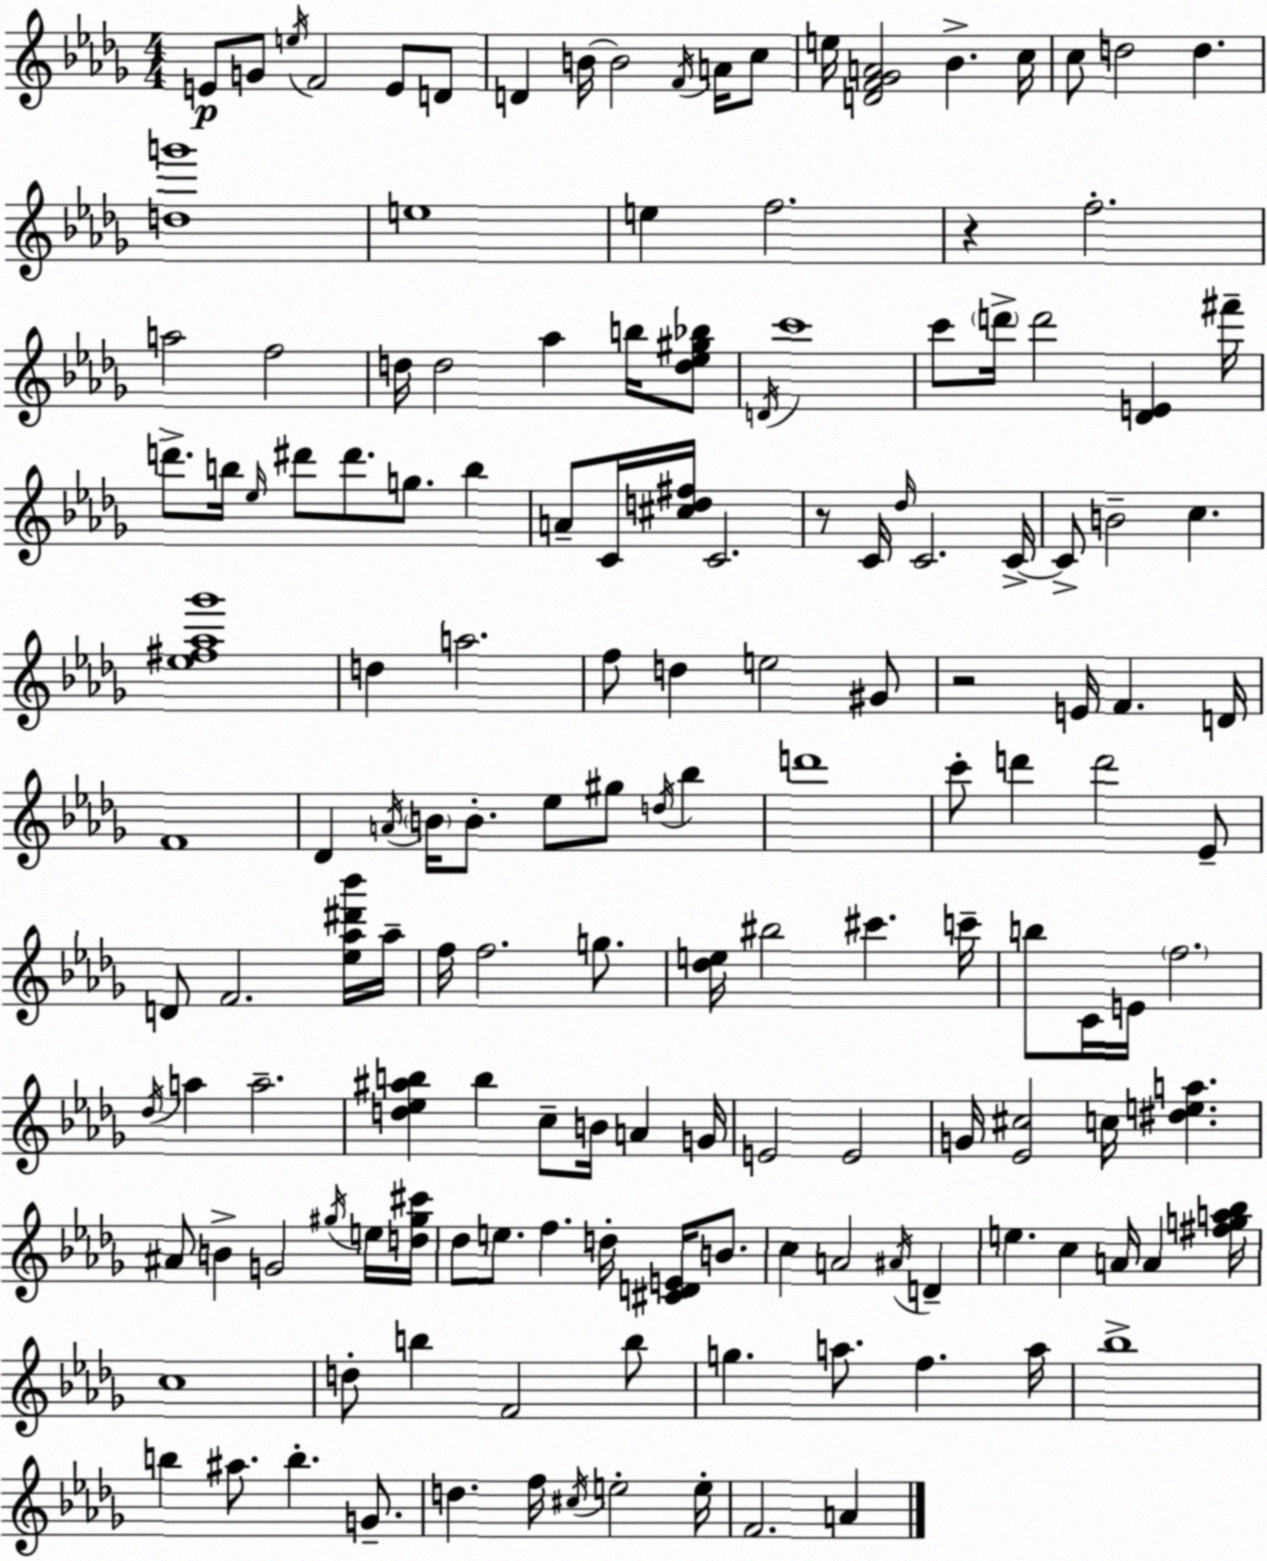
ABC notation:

X:1
T:
M:4/4
L:1/8
K:Bbm
!p!=E =G {/=e/2} F4 =E =D | =D2 =B/2- =B4 {/F/2} =A/2 c | =e/2 [=DFG=A]4 !accent!B3 c/2 | c =d4 =d3 |
[=d=g']8 | =e8 | =e2 f6 | z2 .f6 |
=a4 f4 | =d/2 =d4 a2 =b/2 [=de^g_b] | {/=D/2} c'8 | c' !accent!=d'/2 =d'4 [_D=E]2 !tenuto!^f'/2 |
!accent!=d'3/2 =b/2 {e/2} ^d' ^d'3/2 =g3/2 =b2 | !tenuto!=A C/2 [^c=d^f]/2 =C6 | z C/2 {d/2} C6 !accent!C/2- | !accent!C !tenuto!=B4 c3 |
[e^fag']8 | =d2 =a6 | f =d2 =e4 ^G | z4 =E/2 F3 =D/2 |
F8 | D2 {/=A/2} =B/2 .=B3/2 e ^g {/=d/2} _b2 | =d'8 | .c' =d'2 =d'4 !tenuto!E |
=D F6 [ea^d'b']/2 !tenuto!a/2 | f/2 f6 =g3/2 | [d=e]/2 ^b4 ^c'3 !tenuto!=c'/2 | =b C/2 =E/2 f6 |
{/d/2} =a2 !tenuto!=a6 | [=de^a=b]2 =b2 !tenuto!c =B/2 =A2 =G/2 | =E4 =E4 | =G/2 [E^c]4 =c/2 [^d=e=a]3 |
^A !accent!=B2 =G4 {/^g/2} =e/2 [=d^g^c']/2 | d =e3/2 f3 .=d/2 [^C=D=E]/2 =B3/2 | c2 =A4 {/^A/2} !tenuto!=D2 | =e3 c2 =A/2 =A2 [^f=g=ab]/2 |
c8 | .=d =b2 F4 =b | =g3 =a3/2 f3 =a/2 | !accent!b8 |
=b2 ^a3/2 .=b3 !tenuto!=G3/2 | =d3 f/2 {/^c/2} .=e4 .=e/2 | F6 =A2 |]